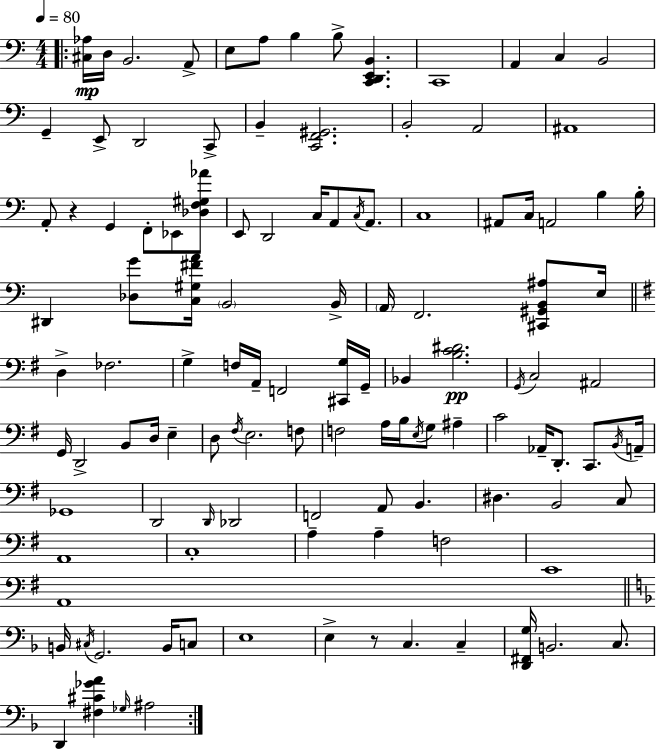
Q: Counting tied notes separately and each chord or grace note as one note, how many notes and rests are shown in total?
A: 117